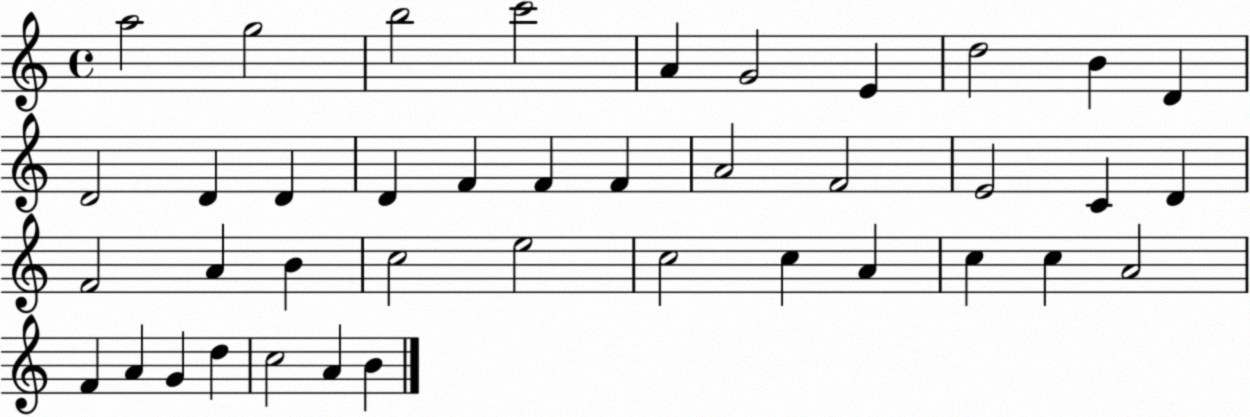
X:1
T:
M:C
L:1/8
K:C
a4 g4 | b4 c'4 | A2 G4 E2 | d4 B2 D2 |
D4 D2 D2 | D2 F2 F2 F2 | A4 F4 | E4 C2 D2 |
F4 A2 B2 | c4 e4 | c4 c2 A2 | c2 c2 A4 |
F2 A2 G2 d2 | c4 A2 B2 |]